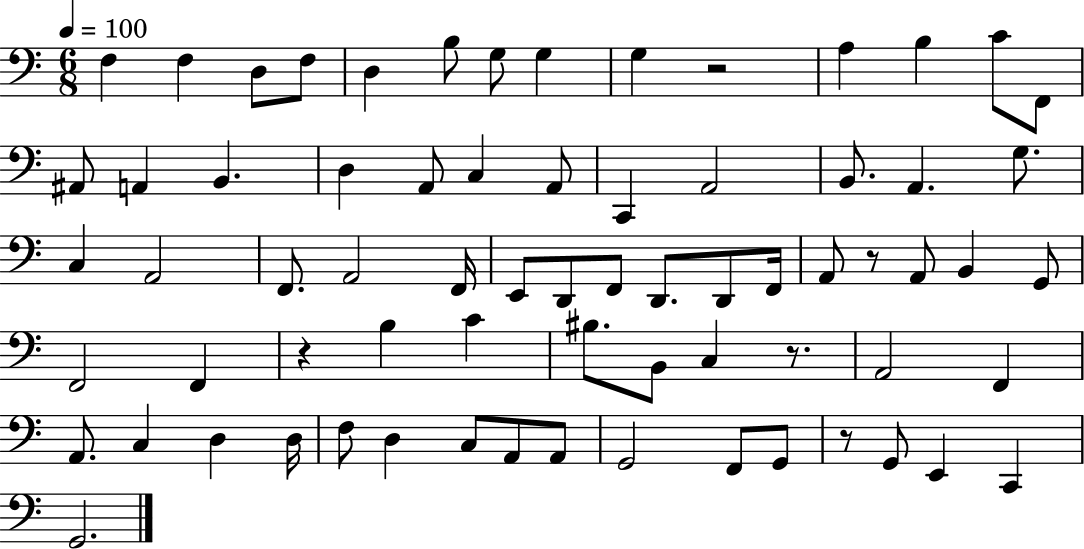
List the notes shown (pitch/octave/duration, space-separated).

F3/q F3/q D3/e F3/e D3/q B3/e G3/e G3/q G3/q R/h A3/q B3/q C4/e F2/e A#2/e A2/q B2/q. D3/q A2/e C3/q A2/e C2/q A2/h B2/e. A2/q. G3/e. C3/q A2/h F2/e. A2/h F2/s E2/e D2/e F2/e D2/e. D2/e F2/s A2/e R/e A2/e B2/q G2/e F2/h F2/q R/q B3/q C4/q B#3/e. B2/e C3/q R/e. A2/h F2/q A2/e. C3/q D3/q D3/s F3/e D3/q C3/e A2/e A2/e G2/h F2/e G2/e R/e G2/e E2/q C2/q G2/h.